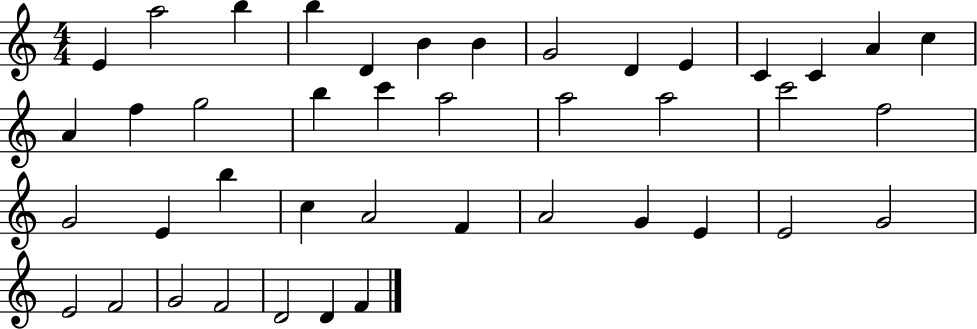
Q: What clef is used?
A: treble